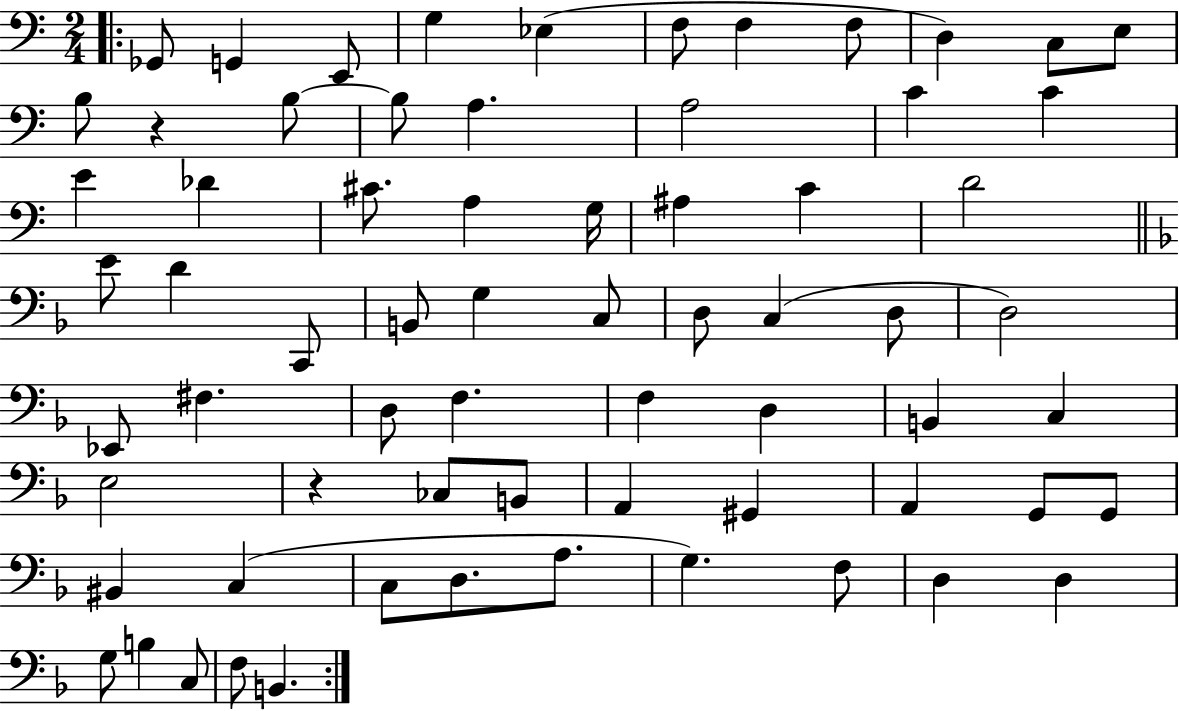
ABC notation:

X:1
T:
M:2/4
L:1/8
K:C clef=bass
|: _G,, =G,,2 E,, | G,2 (_E,2 | F, F,2 F, | D,2) C, E, |
B, z2 B,- | B, A,3 | A,4 | C2 C2 |
E2 _D2 | ^C3/2 A,2 G,/2 | ^A,2 C2 | D4 ||
K:F clef=bass
E D2 C,, | =B,, G,2 C, | D, (C,2 D, | D,4) |
_E,, ^F,3 | D, F,3 | F,2 D,2 | =B,,2 C,2 |
E,4 | z2 _C, =B,, | A,,2 ^G,,2 | A,,2 G,, G,, |
^B,,2 (C,2 | C, D,3/2 A,3/2 | G,3) F, | D,2 D,2 |
G, =B,2 C, | F, =B,,3 :|